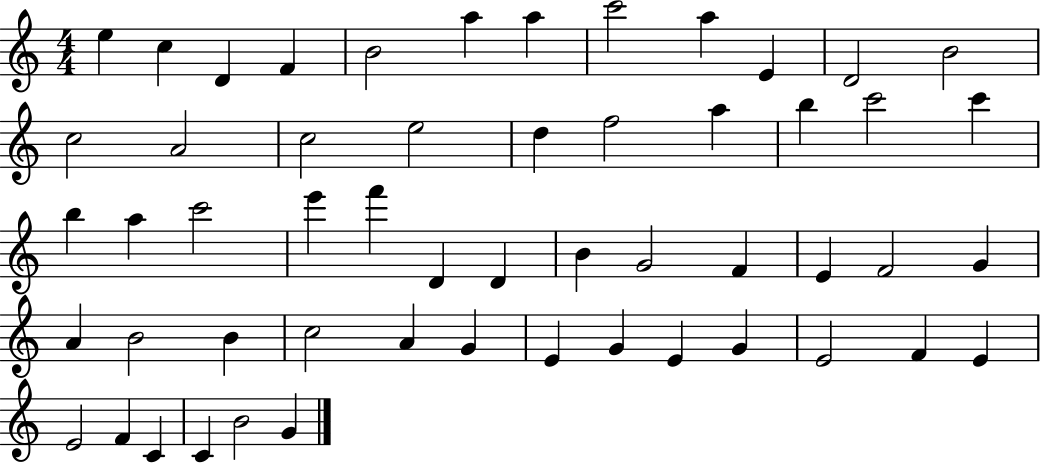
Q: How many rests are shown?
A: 0